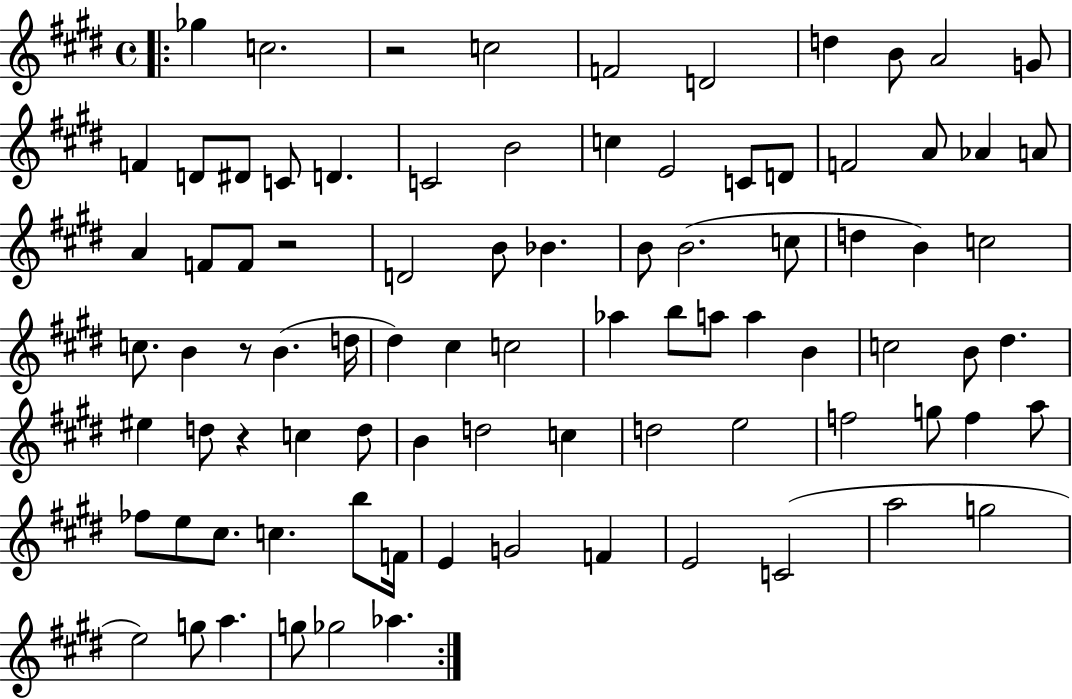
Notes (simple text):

Gb5/q C5/h. R/h C5/h F4/h D4/h D5/q B4/e A4/h G4/e F4/q D4/e D#4/e C4/e D4/q. C4/h B4/h C5/q E4/h C4/e D4/e F4/h A4/e Ab4/q A4/e A4/q F4/e F4/e R/h D4/h B4/e Bb4/q. B4/e B4/h. C5/e D5/q B4/q C5/h C5/e. B4/q R/e B4/q. D5/s D#5/q C#5/q C5/h Ab5/q B5/e A5/e A5/q B4/q C5/h B4/e D#5/q. E#5/q D5/e R/q C5/q D5/e B4/q D5/h C5/q D5/h E5/h F5/h G5/e F5/q A5/e Fb5/e E5/e C#5/e. C5/q. B5/e F4/s E4/q G4/h F4/q E4/h C4/h A5/h G5/h E5/h G5/e A5/q. G5/e Gb5/h Ab5/q.